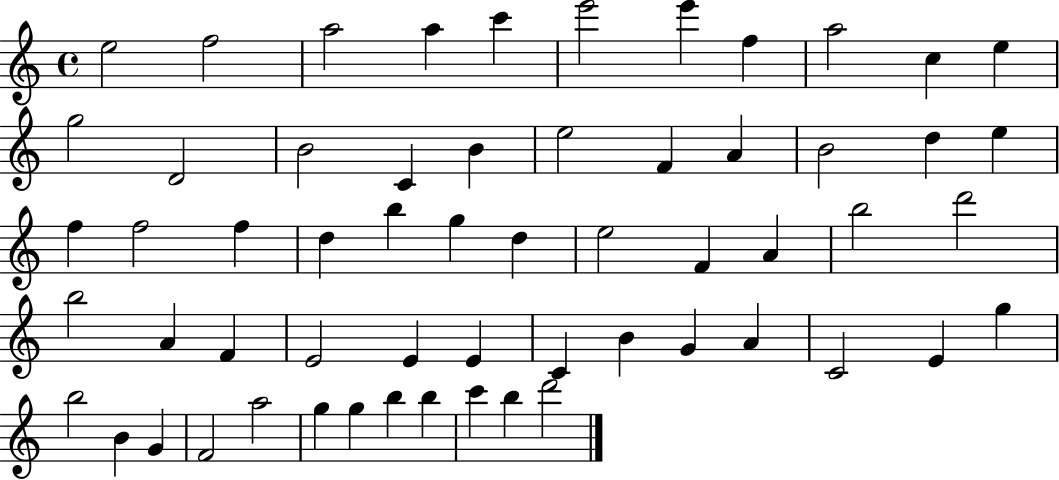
X:1
T:
M:C
L:1/8
K:C
e4 f4 | a4 a2 c'2 | e'4 e'2 f2 | a4 c2 e2 |
g4 D4 | B4 C2 B2 | e4 F2 A2 | B4 d2 e2 |
f2 f4 f2 | d2 b2 g2 d2 | e4 F2 A2 | b4 d'4 |
b4 A2 F2 | E4 E2 E2 | C2 B2 G2 A2 | C4 E2 g2 |
b4 B2 G2 | F4 a4 | g2 g2 b2 b2 | c'2 b2 d'4 |]